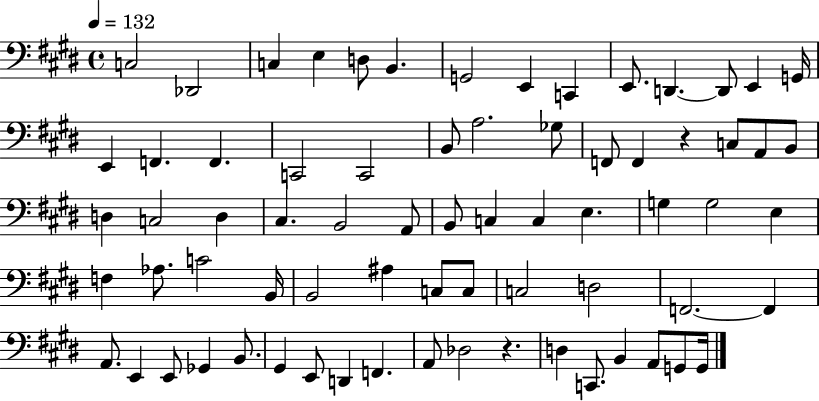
{
  \clef bass
  \time 4/4
  \defaultTimeSignature
  \key e \major
  \tempo 4 = 132
  c2 des,2 | c4 e4 d8 b,4. | g,2 e,4 c,4 | e,8. d,4.~ d,8 e,4 g,16 | \break e,4 f,4. f,4. | c,2 c,2 | b,8 a2. ges8 | f,8 f,4 r4 c8 a,8 b,8 | \break d4 c2 d4 | cis4. b,2 a,8 | b,8 c4 c4 e4. | g4 g2 e4 | \break f4 aes8. c'2 b,16 | b,2 ais4 c8 c8 | c2 d2 | f,2.~ f,4 | \break a,8. e,4 e,8 ges,4 b,8. | gis,4 e,8 d,4 f,4. | a,8 des2 r4. | d4 c,8. b,4 a,8 g,8 g,16 | \break \bar "|."
}